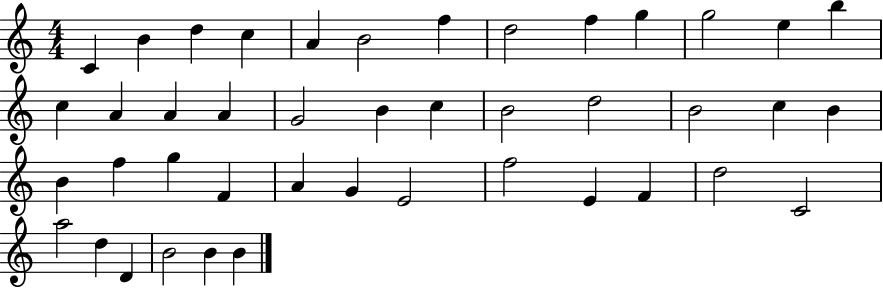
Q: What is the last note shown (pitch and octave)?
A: B4